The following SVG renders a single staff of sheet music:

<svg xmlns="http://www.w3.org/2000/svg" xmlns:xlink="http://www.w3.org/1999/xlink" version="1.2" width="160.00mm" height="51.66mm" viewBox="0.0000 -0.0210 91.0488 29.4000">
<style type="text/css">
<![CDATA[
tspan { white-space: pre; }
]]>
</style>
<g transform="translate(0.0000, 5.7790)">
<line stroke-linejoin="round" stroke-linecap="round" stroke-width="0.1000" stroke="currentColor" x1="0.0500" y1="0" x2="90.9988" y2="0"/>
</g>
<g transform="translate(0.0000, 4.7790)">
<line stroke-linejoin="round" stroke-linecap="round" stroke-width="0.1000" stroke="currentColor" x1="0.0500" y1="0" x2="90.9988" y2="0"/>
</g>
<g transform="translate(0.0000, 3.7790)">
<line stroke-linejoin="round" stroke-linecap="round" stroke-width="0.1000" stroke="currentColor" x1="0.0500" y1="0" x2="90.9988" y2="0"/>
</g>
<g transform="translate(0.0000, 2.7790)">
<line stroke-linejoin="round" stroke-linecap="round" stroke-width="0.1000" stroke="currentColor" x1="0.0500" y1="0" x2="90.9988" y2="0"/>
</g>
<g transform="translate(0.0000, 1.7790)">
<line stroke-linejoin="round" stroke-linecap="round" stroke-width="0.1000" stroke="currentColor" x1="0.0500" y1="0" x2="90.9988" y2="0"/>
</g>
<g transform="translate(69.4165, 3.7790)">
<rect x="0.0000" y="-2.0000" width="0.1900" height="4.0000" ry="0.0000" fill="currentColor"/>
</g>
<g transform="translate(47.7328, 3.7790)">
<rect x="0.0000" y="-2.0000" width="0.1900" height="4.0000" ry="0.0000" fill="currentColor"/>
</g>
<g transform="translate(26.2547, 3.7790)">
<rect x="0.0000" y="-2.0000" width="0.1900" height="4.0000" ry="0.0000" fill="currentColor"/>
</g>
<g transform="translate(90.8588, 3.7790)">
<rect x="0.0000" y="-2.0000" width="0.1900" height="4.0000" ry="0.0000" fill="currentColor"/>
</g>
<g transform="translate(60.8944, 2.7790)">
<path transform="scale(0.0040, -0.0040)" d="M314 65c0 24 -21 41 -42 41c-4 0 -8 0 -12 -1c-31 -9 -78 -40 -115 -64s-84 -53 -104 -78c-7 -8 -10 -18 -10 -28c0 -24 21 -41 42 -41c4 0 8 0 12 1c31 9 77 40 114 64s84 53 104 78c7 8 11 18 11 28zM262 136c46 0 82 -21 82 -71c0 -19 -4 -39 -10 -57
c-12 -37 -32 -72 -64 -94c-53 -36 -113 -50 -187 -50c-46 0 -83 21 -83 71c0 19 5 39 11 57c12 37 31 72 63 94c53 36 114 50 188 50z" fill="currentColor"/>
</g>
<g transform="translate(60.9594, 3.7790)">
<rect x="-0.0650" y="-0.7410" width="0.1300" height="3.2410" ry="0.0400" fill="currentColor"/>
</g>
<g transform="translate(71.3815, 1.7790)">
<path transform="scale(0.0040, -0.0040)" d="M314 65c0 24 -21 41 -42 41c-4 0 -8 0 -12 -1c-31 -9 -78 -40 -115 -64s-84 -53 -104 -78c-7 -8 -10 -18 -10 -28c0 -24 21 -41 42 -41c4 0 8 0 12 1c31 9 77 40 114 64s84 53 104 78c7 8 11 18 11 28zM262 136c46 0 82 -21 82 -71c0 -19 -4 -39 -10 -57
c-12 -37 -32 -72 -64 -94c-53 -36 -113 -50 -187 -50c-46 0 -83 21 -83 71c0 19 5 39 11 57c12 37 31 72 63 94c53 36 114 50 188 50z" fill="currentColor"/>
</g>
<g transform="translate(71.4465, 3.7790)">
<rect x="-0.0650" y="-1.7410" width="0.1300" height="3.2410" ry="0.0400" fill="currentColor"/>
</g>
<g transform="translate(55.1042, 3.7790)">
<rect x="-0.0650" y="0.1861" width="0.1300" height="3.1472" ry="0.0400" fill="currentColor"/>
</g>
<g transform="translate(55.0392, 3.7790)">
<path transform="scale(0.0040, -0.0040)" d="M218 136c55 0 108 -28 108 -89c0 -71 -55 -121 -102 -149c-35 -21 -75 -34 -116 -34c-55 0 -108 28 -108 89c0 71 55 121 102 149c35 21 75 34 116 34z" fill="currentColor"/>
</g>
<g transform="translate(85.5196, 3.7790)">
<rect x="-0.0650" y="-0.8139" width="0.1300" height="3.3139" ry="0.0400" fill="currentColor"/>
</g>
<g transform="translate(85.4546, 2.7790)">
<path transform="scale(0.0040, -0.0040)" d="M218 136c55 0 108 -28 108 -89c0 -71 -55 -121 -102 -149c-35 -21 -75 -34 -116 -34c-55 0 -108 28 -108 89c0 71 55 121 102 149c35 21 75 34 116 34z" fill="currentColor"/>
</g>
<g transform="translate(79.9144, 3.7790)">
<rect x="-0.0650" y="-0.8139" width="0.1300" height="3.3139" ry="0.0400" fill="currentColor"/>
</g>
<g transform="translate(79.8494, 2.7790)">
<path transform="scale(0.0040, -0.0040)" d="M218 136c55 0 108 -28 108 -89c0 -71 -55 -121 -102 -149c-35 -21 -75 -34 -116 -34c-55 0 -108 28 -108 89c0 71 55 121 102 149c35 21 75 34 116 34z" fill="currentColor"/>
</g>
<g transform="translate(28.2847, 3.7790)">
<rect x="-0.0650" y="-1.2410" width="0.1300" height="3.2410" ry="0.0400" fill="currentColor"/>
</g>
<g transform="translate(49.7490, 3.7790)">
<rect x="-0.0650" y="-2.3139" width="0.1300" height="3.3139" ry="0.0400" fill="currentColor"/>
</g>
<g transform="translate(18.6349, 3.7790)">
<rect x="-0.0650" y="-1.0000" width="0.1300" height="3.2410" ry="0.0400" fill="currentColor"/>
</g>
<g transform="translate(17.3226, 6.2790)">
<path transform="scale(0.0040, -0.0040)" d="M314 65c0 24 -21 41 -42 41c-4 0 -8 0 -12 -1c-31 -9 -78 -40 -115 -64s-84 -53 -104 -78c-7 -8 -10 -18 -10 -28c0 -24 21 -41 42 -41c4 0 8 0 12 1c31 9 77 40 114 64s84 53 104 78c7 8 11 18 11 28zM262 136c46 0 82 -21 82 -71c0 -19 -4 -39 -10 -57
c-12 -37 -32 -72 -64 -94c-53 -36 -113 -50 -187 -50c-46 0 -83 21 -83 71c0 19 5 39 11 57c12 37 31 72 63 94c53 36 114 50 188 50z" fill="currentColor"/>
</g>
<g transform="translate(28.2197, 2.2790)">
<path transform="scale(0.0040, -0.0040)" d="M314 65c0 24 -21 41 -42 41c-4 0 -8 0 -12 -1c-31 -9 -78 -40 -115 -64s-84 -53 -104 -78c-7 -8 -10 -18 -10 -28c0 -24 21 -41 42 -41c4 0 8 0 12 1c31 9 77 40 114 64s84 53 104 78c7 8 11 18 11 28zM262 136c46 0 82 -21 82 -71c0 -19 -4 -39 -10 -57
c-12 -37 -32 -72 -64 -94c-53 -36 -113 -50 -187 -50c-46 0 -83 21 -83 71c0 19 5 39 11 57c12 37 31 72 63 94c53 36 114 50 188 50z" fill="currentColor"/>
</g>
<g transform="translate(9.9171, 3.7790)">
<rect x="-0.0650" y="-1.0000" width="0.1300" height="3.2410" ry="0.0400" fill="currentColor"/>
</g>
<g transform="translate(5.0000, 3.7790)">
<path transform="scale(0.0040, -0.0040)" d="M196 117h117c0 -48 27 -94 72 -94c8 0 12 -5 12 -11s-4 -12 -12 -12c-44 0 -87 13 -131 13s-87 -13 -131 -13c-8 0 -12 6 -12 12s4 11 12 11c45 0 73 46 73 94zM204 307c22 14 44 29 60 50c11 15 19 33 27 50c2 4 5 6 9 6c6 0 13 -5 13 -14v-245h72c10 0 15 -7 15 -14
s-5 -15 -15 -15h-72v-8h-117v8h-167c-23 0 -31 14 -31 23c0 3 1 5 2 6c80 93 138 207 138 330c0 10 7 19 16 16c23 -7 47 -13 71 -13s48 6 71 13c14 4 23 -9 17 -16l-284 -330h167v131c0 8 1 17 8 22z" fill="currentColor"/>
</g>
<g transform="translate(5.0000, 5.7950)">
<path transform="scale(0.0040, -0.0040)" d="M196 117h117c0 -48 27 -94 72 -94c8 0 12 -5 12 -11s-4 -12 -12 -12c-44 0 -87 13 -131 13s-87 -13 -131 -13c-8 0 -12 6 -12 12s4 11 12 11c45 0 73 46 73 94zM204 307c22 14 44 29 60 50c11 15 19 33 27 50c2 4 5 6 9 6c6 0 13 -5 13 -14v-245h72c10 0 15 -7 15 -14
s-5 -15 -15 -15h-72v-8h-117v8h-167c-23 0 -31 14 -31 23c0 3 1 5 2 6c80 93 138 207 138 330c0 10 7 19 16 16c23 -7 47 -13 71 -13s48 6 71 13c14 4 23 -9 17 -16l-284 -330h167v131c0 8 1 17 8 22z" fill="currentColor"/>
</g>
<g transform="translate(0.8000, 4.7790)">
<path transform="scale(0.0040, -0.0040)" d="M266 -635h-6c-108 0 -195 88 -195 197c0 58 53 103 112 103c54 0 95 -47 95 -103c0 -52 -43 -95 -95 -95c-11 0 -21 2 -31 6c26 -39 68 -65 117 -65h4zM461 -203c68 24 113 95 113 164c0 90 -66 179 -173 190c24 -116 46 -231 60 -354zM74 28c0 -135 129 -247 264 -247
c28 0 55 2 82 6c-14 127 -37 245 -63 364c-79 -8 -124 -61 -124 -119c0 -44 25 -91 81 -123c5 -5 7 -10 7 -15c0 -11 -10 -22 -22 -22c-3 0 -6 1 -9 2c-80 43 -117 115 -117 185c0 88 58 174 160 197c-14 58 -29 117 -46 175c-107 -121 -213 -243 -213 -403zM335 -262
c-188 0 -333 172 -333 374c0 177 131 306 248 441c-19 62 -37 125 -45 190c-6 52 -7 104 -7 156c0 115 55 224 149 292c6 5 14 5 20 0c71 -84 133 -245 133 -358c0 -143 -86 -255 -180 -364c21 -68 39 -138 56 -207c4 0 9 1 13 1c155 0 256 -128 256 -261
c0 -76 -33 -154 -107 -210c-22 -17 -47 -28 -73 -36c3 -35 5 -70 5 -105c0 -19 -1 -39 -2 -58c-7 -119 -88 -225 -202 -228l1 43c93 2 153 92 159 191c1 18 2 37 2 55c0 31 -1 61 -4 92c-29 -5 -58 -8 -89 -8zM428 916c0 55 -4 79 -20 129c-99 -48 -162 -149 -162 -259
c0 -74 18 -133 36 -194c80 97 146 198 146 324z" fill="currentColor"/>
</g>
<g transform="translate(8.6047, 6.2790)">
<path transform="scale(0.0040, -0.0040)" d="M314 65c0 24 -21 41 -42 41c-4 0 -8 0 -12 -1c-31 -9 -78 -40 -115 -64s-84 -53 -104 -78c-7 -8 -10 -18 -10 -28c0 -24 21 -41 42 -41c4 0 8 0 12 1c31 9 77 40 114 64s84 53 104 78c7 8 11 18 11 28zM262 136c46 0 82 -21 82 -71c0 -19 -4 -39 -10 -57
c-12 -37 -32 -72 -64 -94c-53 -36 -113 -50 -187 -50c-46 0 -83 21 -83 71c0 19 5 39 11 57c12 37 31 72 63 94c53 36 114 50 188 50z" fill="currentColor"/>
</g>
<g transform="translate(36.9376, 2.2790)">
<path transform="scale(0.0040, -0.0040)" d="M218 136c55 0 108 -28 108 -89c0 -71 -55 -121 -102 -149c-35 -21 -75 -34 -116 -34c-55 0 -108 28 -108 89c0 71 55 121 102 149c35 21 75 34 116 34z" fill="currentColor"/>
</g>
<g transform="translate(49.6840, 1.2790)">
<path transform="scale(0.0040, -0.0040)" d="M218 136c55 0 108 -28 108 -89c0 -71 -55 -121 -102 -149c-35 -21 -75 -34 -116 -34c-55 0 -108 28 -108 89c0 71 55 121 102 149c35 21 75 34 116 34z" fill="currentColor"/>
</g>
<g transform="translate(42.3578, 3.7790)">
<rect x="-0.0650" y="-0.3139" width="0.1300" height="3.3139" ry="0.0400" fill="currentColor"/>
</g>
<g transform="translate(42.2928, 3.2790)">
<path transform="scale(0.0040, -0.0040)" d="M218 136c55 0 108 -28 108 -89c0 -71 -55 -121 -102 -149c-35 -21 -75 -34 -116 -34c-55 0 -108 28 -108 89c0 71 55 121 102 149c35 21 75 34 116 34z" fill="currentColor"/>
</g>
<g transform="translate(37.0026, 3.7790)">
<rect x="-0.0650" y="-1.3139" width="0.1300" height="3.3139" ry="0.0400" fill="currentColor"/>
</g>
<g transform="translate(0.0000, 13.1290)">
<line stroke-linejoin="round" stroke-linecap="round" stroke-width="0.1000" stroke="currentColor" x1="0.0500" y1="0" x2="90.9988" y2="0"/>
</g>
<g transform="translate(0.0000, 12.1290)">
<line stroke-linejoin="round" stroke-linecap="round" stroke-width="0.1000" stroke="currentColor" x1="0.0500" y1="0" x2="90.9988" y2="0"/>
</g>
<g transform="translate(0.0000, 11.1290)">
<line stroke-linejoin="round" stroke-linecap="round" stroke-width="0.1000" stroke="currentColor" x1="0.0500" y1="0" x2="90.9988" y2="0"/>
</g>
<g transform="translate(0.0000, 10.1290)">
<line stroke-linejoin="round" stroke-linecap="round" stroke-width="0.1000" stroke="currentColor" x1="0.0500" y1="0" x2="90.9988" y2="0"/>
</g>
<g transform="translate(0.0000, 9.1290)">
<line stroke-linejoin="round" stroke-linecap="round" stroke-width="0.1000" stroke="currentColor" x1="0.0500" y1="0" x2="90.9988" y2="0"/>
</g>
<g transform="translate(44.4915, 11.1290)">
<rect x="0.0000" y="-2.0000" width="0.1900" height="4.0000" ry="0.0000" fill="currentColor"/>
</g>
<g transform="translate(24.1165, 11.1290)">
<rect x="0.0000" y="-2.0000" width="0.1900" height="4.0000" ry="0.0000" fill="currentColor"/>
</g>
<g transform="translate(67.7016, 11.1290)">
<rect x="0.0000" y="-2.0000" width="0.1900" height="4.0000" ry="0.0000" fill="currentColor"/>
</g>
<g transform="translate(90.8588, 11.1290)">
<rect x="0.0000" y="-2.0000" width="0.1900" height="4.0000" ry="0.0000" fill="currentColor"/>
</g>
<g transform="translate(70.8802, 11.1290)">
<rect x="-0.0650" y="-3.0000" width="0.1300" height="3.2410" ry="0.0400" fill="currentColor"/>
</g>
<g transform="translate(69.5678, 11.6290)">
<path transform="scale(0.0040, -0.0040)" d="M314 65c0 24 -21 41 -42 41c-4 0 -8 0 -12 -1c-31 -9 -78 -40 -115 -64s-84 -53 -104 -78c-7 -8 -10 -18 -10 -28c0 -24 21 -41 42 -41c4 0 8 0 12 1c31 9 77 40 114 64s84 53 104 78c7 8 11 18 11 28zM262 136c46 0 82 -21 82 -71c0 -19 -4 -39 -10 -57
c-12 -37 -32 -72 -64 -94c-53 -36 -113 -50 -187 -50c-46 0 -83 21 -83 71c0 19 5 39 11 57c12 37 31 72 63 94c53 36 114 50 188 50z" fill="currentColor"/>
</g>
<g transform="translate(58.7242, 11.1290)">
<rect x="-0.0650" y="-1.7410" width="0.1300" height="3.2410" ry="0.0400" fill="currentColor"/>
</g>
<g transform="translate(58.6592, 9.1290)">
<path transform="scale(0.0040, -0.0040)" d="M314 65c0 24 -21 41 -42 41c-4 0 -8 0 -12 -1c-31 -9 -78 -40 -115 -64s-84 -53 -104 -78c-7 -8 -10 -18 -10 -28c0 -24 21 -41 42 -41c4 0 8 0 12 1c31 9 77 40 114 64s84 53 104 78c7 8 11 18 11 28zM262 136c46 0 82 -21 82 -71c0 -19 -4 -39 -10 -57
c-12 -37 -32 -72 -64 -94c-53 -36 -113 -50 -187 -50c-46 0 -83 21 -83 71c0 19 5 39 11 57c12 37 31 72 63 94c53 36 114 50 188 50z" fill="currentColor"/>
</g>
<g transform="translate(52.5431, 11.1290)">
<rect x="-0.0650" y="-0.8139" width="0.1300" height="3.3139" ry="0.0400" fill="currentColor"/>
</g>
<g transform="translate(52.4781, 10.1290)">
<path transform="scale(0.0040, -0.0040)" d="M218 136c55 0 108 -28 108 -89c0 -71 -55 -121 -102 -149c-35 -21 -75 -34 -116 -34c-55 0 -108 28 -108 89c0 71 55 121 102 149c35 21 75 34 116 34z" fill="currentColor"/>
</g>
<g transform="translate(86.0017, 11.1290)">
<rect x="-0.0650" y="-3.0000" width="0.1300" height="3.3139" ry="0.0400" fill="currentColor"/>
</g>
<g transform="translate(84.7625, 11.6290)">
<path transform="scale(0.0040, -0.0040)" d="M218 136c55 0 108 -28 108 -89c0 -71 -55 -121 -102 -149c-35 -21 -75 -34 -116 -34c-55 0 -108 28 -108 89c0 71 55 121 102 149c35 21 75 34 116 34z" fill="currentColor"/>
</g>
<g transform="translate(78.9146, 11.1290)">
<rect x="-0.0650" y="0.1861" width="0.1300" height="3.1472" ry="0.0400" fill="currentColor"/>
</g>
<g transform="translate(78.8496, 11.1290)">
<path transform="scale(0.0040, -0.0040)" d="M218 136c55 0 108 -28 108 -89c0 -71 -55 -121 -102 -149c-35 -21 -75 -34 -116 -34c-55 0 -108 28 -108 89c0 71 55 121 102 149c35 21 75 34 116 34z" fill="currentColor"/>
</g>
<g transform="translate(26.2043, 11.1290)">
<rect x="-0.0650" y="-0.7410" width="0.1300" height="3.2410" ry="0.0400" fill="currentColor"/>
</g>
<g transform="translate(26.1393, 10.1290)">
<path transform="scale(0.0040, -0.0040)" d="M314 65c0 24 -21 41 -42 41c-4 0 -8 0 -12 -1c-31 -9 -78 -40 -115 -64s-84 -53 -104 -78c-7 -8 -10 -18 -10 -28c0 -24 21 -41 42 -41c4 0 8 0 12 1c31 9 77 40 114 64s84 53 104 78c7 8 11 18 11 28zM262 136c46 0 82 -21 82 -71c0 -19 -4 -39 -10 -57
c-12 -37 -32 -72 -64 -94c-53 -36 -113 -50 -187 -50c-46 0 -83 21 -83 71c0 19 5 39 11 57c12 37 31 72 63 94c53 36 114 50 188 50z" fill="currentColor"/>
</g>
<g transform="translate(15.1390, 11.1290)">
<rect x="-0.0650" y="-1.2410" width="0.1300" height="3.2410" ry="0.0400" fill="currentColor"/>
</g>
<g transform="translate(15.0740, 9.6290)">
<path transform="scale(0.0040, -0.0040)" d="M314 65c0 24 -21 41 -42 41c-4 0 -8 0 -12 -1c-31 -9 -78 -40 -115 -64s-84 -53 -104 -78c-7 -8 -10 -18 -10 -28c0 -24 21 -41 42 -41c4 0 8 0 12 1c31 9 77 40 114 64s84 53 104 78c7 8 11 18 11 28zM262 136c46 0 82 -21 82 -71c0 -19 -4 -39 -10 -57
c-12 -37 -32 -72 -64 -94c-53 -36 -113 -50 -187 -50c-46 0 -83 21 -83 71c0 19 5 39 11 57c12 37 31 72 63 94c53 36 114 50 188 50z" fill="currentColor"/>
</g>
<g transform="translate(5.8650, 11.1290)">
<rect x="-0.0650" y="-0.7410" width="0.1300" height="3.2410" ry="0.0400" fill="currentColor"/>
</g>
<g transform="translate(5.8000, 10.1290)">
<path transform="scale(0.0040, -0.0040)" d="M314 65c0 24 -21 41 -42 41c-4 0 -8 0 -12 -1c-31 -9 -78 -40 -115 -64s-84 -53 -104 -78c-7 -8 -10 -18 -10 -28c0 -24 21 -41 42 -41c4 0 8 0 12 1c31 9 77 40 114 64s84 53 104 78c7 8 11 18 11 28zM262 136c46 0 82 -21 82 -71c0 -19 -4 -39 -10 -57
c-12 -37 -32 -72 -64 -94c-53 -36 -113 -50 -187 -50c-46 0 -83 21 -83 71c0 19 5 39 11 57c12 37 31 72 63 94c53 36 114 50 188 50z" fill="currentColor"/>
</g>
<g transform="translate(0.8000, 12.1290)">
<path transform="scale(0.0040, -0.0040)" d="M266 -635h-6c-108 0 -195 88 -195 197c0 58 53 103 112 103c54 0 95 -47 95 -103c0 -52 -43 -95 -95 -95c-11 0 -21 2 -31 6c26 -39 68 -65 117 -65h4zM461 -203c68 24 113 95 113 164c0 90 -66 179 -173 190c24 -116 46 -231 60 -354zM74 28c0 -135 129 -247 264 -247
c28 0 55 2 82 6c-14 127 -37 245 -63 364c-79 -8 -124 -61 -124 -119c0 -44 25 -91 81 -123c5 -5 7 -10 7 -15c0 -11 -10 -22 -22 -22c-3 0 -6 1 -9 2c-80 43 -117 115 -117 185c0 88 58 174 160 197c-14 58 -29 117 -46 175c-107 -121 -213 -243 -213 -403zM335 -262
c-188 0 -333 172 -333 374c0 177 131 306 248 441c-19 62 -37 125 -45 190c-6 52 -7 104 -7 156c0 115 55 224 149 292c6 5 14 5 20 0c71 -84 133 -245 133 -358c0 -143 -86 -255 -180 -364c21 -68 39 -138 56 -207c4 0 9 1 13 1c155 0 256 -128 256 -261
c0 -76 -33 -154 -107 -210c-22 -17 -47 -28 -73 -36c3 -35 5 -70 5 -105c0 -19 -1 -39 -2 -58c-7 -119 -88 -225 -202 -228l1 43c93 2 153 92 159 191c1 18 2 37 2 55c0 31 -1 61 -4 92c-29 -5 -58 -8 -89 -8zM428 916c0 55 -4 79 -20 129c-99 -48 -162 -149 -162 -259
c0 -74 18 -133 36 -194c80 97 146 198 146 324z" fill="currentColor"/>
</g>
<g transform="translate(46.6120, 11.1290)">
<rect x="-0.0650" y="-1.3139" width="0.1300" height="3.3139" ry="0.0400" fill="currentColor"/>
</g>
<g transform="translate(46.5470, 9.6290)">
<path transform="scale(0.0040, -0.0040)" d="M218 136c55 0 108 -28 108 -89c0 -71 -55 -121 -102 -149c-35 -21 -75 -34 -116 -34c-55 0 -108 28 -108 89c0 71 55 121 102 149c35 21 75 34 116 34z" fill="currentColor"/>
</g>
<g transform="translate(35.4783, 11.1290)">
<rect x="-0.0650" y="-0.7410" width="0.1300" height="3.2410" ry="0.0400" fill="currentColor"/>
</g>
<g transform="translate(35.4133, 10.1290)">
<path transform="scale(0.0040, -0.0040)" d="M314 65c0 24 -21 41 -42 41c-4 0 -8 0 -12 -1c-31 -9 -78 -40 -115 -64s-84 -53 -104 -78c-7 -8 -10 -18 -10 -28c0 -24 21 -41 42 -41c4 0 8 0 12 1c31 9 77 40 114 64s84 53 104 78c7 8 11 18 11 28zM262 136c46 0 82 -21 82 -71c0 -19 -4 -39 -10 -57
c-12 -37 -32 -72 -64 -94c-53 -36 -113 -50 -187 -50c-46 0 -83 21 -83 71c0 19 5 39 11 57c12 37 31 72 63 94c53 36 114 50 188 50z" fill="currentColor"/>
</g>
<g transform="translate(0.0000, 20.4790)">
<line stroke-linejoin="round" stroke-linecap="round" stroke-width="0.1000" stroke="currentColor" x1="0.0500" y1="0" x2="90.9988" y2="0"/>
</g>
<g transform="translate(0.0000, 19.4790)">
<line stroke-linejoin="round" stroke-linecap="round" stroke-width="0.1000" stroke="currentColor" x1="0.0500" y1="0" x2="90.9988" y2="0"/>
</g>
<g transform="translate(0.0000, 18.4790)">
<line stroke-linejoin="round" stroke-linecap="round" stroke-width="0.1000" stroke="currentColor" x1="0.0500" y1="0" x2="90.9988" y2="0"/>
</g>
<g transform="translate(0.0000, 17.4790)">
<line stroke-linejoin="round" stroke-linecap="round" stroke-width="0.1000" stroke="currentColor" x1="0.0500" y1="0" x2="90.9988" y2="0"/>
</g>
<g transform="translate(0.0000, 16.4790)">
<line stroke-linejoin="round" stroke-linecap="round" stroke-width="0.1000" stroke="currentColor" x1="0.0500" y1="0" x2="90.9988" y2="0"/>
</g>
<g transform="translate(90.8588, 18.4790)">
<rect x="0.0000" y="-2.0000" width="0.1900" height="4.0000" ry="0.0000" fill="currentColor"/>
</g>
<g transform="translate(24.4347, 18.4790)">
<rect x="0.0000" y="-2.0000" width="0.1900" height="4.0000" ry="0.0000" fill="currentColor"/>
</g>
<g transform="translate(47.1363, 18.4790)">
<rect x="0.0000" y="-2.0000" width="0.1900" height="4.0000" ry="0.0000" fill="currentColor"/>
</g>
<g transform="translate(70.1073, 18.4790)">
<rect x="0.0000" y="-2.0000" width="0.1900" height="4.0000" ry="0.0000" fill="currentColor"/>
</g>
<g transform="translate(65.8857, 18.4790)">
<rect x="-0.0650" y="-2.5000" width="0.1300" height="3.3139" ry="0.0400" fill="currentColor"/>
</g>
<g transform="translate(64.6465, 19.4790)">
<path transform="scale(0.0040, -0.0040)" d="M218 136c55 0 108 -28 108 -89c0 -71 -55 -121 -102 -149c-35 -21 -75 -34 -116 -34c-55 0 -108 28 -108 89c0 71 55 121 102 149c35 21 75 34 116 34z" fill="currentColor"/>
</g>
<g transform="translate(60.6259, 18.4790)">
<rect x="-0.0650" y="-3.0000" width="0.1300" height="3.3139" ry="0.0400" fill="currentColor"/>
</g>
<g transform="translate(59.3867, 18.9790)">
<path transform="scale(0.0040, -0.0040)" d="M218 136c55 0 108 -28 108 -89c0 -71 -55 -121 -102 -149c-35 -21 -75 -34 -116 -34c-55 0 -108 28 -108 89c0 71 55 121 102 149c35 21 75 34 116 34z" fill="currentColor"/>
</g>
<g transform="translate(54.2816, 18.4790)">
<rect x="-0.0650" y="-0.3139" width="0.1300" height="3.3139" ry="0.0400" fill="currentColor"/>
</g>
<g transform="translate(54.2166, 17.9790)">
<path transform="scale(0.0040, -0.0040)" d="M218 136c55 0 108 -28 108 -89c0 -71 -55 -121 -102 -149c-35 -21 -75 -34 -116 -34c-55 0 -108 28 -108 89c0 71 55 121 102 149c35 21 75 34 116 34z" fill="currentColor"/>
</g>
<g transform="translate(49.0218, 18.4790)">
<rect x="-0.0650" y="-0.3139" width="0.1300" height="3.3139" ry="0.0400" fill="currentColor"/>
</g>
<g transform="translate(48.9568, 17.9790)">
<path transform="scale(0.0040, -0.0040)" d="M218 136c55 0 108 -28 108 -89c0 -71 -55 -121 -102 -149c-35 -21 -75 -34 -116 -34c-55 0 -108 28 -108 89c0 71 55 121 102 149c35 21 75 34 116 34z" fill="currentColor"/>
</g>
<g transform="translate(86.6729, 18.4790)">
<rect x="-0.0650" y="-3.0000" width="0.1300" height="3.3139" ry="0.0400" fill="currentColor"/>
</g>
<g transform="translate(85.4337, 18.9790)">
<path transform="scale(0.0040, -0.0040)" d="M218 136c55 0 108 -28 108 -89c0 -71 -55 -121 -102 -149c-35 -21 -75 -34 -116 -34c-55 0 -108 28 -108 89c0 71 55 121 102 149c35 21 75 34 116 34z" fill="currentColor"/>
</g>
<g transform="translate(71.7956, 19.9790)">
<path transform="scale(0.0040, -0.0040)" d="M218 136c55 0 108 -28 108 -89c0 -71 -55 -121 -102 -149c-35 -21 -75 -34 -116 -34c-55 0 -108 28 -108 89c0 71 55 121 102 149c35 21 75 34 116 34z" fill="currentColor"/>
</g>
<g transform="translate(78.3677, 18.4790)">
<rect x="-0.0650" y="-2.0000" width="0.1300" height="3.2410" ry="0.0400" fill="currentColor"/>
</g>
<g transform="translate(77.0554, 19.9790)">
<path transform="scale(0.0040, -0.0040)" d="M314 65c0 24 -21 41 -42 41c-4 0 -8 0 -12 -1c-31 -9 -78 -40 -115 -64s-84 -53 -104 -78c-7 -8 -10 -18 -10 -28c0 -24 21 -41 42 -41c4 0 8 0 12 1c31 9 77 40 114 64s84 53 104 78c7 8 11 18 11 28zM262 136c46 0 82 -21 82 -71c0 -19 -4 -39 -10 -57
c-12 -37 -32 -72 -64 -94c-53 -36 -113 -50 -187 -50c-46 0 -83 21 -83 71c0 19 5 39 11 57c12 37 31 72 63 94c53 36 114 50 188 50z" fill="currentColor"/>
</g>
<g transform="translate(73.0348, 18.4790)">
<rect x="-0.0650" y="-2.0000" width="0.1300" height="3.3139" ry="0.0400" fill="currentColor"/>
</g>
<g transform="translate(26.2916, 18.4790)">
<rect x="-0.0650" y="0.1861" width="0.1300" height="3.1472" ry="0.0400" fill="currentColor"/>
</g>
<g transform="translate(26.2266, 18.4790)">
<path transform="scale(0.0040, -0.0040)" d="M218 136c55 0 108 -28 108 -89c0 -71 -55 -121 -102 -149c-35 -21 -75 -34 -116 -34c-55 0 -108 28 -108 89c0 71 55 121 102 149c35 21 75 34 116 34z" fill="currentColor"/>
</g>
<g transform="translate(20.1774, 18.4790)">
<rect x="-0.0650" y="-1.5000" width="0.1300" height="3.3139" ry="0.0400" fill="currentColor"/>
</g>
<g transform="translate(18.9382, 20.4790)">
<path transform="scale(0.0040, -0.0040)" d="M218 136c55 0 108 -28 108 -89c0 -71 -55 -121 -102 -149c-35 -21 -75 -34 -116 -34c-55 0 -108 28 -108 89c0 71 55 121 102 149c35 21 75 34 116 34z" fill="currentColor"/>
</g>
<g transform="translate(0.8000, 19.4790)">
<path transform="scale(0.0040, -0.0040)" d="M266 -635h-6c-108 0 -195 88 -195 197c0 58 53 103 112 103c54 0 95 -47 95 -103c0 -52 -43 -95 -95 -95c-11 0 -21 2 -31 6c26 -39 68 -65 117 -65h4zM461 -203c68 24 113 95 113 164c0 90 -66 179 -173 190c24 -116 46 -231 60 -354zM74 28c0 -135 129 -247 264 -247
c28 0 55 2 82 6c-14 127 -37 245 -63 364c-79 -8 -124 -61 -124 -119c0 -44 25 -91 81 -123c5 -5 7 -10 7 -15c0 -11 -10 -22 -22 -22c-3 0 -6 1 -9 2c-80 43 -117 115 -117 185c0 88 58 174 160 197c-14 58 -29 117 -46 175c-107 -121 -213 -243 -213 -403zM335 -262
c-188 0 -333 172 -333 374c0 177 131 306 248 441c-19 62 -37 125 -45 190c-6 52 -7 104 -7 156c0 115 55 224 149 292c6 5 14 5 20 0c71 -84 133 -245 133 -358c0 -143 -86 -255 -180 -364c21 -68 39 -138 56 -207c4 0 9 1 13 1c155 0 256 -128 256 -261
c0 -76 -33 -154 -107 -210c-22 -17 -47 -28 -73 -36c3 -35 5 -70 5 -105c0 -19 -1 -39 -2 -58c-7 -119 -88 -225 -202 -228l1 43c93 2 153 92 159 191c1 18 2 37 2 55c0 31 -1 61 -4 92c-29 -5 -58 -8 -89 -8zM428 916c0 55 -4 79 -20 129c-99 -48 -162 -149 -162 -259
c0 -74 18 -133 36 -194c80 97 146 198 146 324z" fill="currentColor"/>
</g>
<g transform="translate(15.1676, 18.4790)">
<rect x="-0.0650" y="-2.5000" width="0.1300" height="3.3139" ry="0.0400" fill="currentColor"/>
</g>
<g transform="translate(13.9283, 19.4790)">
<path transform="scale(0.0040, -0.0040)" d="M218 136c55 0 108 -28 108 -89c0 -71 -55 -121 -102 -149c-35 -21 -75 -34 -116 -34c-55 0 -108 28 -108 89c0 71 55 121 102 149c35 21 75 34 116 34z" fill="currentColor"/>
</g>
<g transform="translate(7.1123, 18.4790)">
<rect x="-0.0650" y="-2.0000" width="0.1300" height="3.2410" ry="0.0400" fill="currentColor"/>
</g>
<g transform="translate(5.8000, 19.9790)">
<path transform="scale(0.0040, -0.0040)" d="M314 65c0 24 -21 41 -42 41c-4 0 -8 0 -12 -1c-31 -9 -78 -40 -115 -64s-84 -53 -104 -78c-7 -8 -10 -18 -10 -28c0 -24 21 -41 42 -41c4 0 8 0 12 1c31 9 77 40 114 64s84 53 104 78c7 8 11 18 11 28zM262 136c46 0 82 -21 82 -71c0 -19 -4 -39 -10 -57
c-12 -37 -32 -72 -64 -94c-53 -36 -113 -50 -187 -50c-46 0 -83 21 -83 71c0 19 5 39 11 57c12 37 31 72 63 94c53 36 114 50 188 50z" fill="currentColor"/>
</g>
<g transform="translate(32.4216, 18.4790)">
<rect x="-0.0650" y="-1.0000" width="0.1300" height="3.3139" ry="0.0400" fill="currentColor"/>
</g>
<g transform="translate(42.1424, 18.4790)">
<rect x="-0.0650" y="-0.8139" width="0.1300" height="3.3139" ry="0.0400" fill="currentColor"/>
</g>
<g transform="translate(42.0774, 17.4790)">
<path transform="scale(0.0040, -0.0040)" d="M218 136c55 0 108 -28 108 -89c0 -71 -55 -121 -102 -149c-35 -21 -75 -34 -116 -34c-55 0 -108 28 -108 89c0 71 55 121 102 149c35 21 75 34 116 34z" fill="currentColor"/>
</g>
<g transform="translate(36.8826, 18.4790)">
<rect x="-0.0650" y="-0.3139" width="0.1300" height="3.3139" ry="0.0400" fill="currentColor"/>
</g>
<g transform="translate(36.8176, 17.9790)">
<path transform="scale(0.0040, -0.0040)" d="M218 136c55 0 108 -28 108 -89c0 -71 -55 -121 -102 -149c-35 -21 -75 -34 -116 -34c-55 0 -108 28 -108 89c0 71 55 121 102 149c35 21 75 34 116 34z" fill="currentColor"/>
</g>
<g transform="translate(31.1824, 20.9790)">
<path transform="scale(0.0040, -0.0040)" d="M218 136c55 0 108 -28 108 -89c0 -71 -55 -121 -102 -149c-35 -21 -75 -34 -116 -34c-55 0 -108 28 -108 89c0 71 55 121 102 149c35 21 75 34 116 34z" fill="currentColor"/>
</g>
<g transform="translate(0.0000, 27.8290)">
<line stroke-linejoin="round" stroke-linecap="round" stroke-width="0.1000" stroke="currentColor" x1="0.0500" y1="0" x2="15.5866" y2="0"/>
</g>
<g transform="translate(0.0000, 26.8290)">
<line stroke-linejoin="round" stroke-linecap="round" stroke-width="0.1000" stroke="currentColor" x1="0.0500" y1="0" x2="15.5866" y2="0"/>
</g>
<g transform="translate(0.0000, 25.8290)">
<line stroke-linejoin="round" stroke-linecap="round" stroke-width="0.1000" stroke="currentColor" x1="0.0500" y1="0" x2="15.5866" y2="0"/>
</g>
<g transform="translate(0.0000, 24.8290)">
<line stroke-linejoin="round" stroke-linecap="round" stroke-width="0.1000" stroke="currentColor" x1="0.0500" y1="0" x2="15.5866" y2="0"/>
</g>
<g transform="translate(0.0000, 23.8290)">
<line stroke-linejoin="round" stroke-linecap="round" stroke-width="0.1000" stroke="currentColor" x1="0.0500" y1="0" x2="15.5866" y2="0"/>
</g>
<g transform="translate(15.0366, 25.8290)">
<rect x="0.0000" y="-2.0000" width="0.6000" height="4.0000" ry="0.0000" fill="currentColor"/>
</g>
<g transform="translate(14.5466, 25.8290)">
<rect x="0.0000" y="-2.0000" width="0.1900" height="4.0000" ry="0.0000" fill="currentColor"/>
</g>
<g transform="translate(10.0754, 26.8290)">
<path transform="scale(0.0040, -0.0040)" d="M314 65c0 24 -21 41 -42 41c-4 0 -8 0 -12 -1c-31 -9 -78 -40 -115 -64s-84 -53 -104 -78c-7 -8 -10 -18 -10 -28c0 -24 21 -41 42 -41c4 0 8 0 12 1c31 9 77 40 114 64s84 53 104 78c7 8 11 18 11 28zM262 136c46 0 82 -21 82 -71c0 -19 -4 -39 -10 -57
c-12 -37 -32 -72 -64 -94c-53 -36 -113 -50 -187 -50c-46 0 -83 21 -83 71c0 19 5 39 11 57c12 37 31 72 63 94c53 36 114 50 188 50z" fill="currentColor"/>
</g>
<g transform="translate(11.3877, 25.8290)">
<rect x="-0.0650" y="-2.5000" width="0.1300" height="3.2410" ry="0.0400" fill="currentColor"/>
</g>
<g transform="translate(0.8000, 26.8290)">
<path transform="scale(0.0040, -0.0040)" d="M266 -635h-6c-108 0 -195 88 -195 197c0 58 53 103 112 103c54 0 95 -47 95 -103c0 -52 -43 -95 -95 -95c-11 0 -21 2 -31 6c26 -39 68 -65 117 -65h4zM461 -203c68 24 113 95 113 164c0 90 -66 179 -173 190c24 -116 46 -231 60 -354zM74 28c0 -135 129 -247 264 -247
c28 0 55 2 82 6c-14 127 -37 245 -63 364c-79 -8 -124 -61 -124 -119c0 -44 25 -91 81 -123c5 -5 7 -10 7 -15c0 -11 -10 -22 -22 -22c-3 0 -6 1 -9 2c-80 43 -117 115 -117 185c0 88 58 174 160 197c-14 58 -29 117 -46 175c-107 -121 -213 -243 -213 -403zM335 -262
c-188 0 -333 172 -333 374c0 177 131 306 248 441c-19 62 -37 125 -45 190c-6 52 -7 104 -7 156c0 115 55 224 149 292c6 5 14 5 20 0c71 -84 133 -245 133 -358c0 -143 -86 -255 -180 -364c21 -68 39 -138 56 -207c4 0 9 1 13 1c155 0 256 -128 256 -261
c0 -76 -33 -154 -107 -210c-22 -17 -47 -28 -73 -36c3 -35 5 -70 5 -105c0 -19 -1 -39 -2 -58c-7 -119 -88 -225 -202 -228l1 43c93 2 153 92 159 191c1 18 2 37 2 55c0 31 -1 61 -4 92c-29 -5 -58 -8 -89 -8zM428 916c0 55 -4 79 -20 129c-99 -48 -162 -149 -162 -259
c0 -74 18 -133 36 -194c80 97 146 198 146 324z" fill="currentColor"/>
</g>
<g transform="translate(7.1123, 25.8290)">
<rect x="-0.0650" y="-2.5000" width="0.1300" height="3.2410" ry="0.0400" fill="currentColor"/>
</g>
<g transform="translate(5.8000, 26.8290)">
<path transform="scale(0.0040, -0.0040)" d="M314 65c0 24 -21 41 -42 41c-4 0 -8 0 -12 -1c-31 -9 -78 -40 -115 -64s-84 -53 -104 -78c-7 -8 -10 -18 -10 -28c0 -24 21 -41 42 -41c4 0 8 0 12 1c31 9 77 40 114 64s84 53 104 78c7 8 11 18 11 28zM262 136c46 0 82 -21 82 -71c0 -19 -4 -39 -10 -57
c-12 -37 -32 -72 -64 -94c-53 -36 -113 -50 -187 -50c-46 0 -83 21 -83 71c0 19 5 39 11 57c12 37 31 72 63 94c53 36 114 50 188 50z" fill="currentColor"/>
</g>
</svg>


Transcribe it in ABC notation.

X:1
T:
M:4/4
L:1/8
K:C
D4 D4 | e4 e2 c2 | g2 B2 d4 | f4 d2 d2 |
d4 e4 | d4 d4 | e2 d2 f4 | A4 B2 A2 |
F4 G2 E2 | B2 D2 c2 d2 | c2 c2 A2 G2 | F2 F4 A2 |
G4 G4 |]